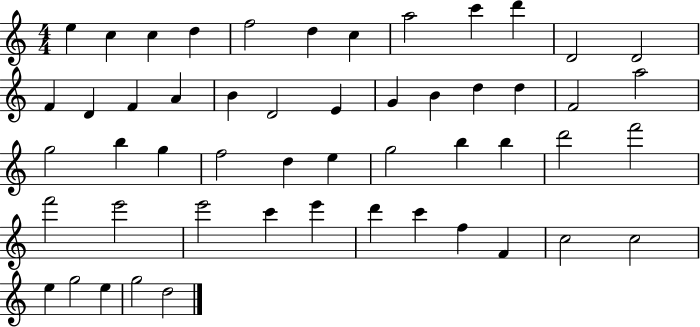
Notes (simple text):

E5/q C5/q C5/q D5/q F5/h D5/q C5/q A5/h C6/q D6/q D4/h D4/h F4/q D4/q F4/q A4/q B4/q D4/h E4/q G4/q B4/q D5/q D5/q F4/h A5/h G5/h B5/q G5/q F5/h D5/q E5/q G5/h B5/q B5/q D6/h F6/h F6/h E6/h E6/h C6/q E6/q D6/q C6/q F5/q F4/q C5/h C5/h E5/q G5/h E5/q G5/h D5/h